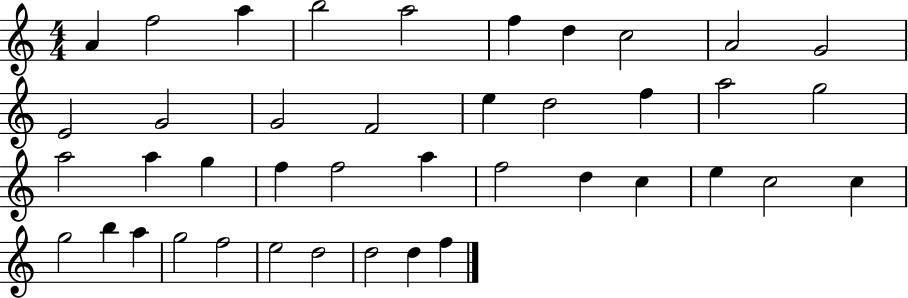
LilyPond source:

{
  \clef treble
  \numericTimeSignature
  \time 4/4
  \key c \major
  a'4 f''2 a''4 | b''2 a''2 | f''4 d''4 c''2 | a'2 g'2 | \break e'2 g'2 | g'2 f'2 | e''4 d''2 f''4 | a''2 g''2 | \break a''2 a''4 g''4 | f''4 f''2 a''4 | f''2 d''4 c''4 | e''4 c''2 c''4 | \break g''2 b''4 a''4 | g''2 f''2 | e''2 d''2 | d''2 d''4 f''4 | \break \bar "|."
}